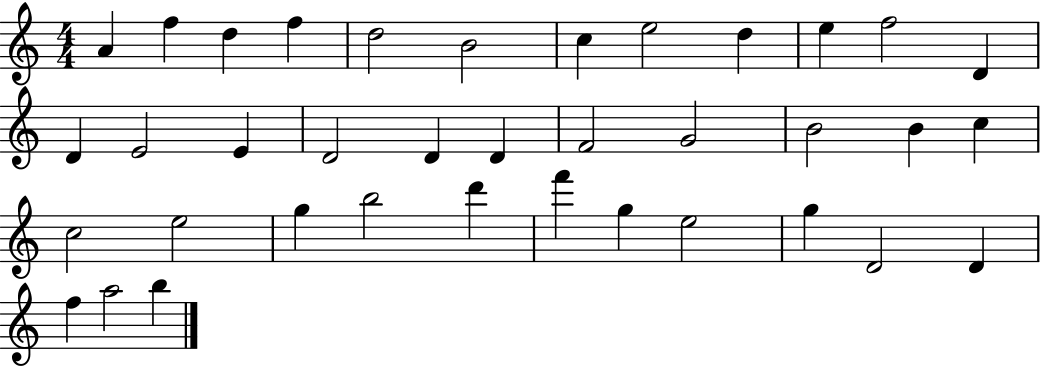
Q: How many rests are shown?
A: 0